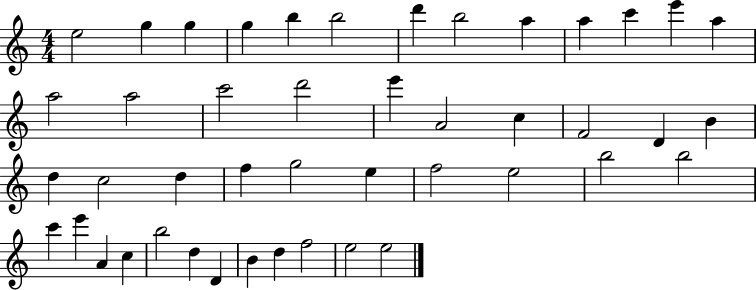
X:1
T:
M:4/4
L:1/8
K:C
e4 g2 g2 | g2 b2 b4 | d'2 b4 a2 | a2 c'2 e'2 a2 |
a4 a4 | c'4 d'4 | e'2 A4 c2 | F4 D2 B2 |
d2 c4 d2 | f2 g4 e2 | f4 e4 | b4 b4 |
c'2 e'2 A2 c2 | b4 d2 D2 | B2 d2 f4 | e4 e4 |]